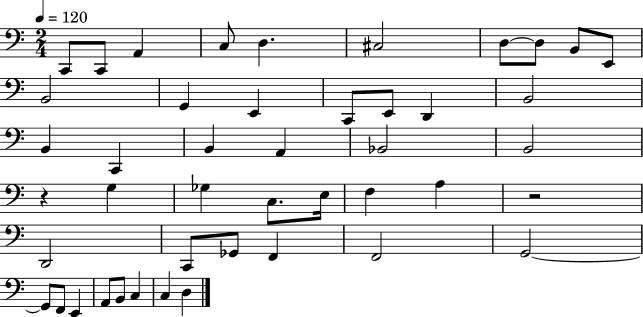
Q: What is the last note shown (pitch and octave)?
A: D3